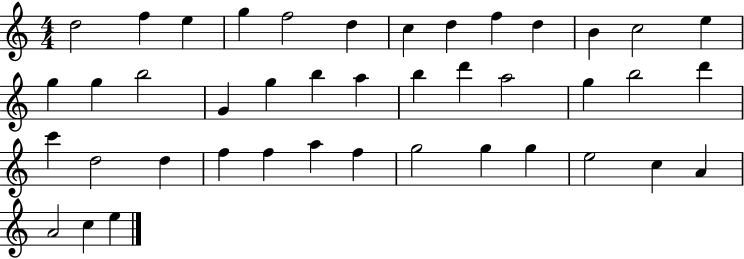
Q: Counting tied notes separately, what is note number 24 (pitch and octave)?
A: G5